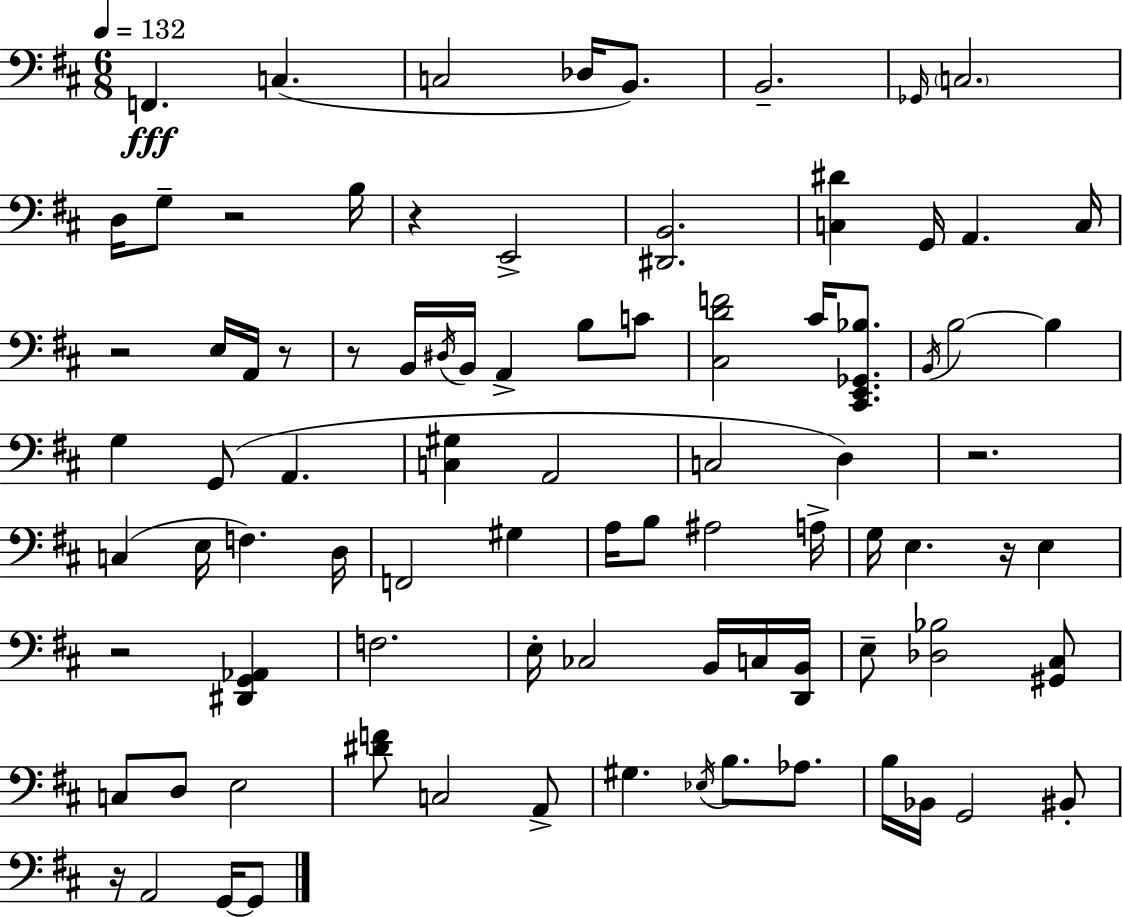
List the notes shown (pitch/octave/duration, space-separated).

F2/q. C3/q. C3/h Db3/s B2/e. B2/h. {Gb2/s} C3/h. D3/s G3/e R/h B3/s R/q E2/h [D#2,B2]/h. [C3,D#4]/q G2/s A2/q. C3/s R/h E3/s A2/s R/e R/e B2/s {D#3/s} B2/s A2/q B3/e C4/e [C#3,D4,F4]/h C#4/s [C#2,E2,Gb2,Bb3]/e. {B2/s} B3/h B3/q G3/q G2/e A2/q. [C3,G#3]/q A2/h C3/h D3/q R/h. C3/q E3/s F3/q. D3/s F2/h G#3/q A3/s B3/e A#3/h A3/s G3/s E3/q. R/s E3/q R/h [D#2,G2,Ab2]/q F3/h. E3/s Cb3/h B2/s C3/s [D2,B2]/s E3/e [Db3,Bb3]/h [G#2,C#3]/e C3/e D3/e E3/h [D#4,F4]/e C3/h A2/e G#3/q. {Eb3/s} B3/e. Ab3/e. B3/s Bb2/s G2/h B#2/e R/s A2/h G2/s G2/e